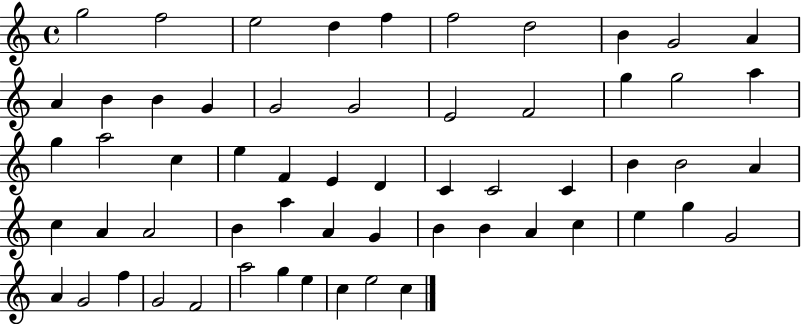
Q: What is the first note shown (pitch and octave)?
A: G5